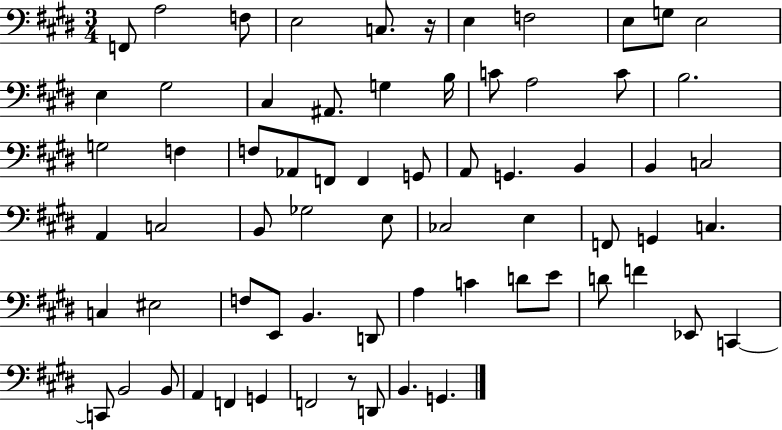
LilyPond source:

{
  \clef bass
  \numericTimeSignature
  \time 3/4
  \key e \major
  f,8 a2 f8 | e2 c8. r16 | e4 f2 | e8 g8 e2 | \break e4 gis2 | cis4 ais,8. g4 b16 | c'8 a2 c'8 | b2. | \break g2 f4 | f8 aes,8 f,8 f,4 g,8 | a,8 g,4. b,4 | b,4 c2 | \break a,4 c2 | b,8 ges2 e8 | ces2 e4 | f,8 g,4 c4. | \break c4 eis2 | f8 e,8 b,4. d,8 | a4 c'4 d'8 e'8 | d'8 f'4 ees,8 c,4~ | \break c,8 b,2 b,8 | a,4 f,4 g,4 | f,2 r8 d,8 | b,4. g,4. | \break \bar "|."
}